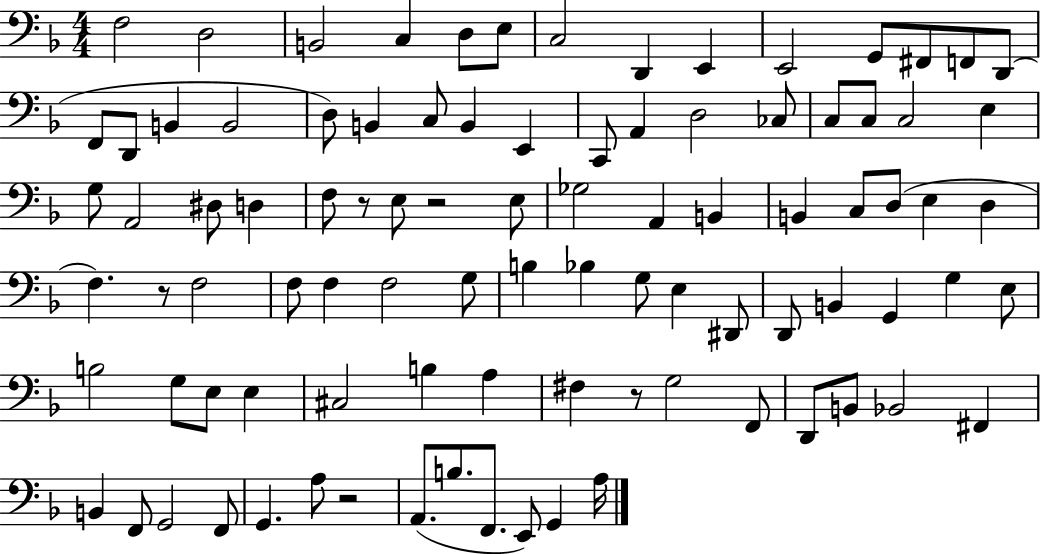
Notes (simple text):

F3/h D3/h B2/h C3/q D3/e E3/e C3/h D2/q E2/q E2/h G2/e F#2/e F2/e D2/e F2/e D2/e B2/q B2/h D3/e B2/q C3/e B2/q E2/q C2/e A2/q D3/h Cb3/e C3/e C3/e C3/h E3/q G3/e A2/h D#3/e D3/q F3/e R/e E3/e R/h E3/e Gb3/h A2/q B2/q B2/q C3/e D3/e E3/q D3/q F3/q. R/e F3/h F3/e F3/q F3/h G3/e B3/q Bb3/q G3/e E3/q D#2/e D2/e B2/q G2/q G3/q E3/e B3/h G3/e E3/e E3/q C#3/h B3/q A3/q F#3/q R/e G3/h F2/e D2/e B2/e Bb2/h F#2/q B2/q F2/e G2/h F2/e G2/q. A3/e R/h A2/e. B3/e. F2/e. E2/e G2/q A3/s